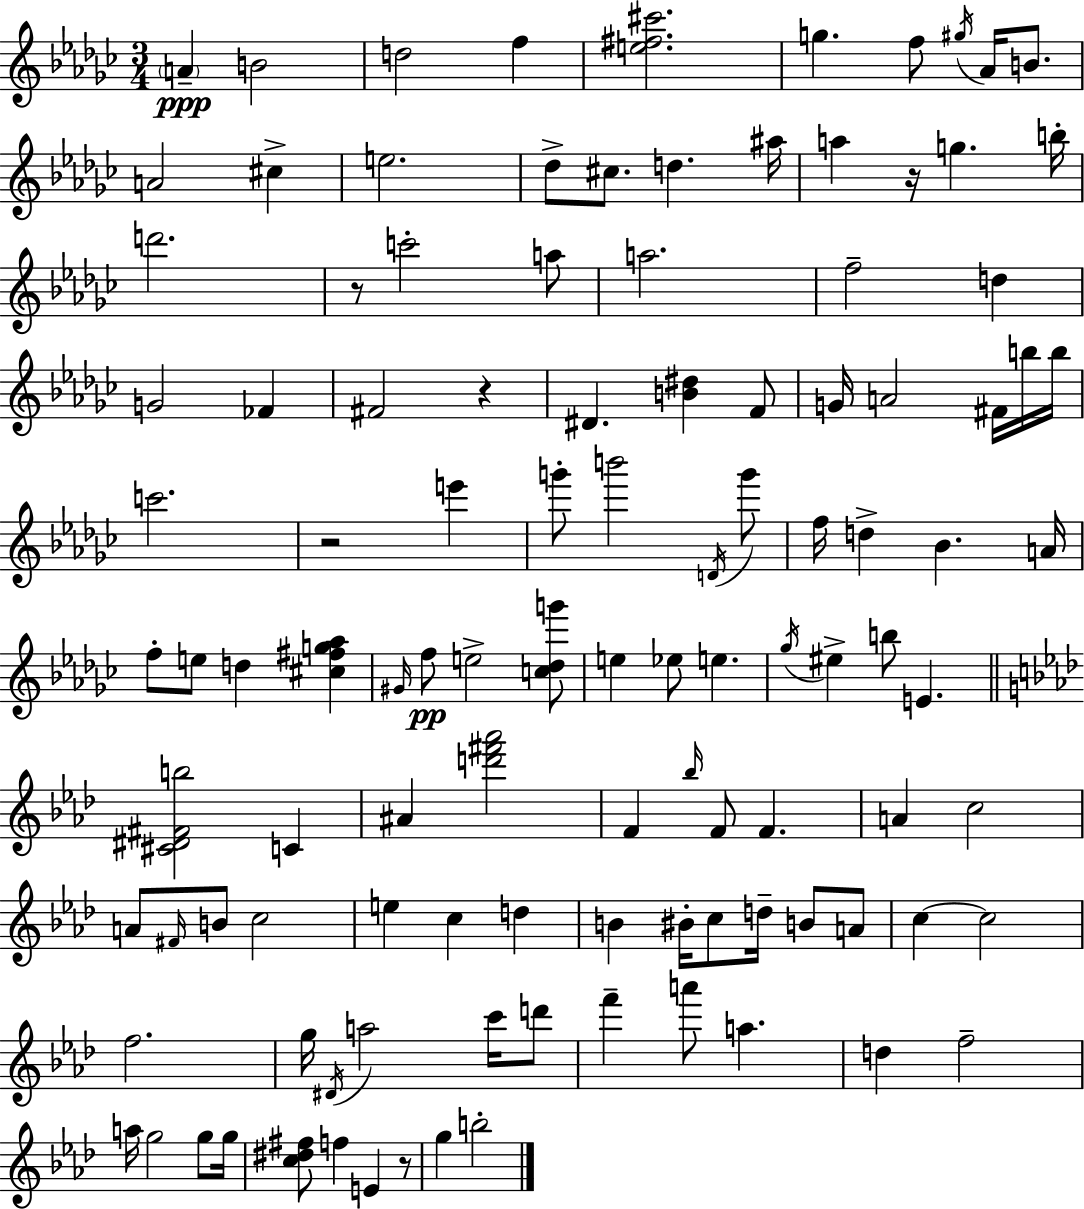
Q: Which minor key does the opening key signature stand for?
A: Eb minor